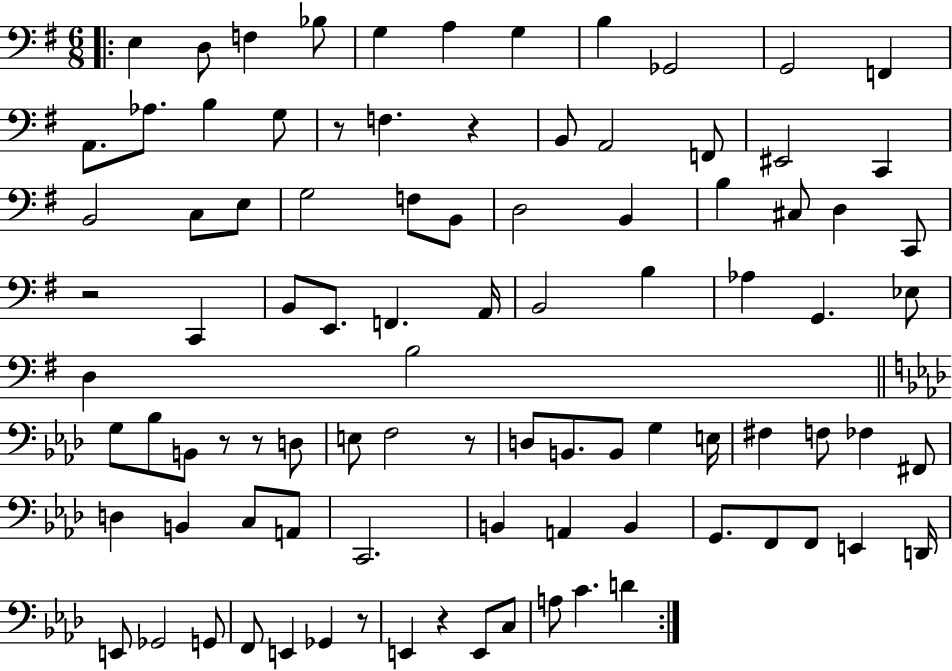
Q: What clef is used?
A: bass